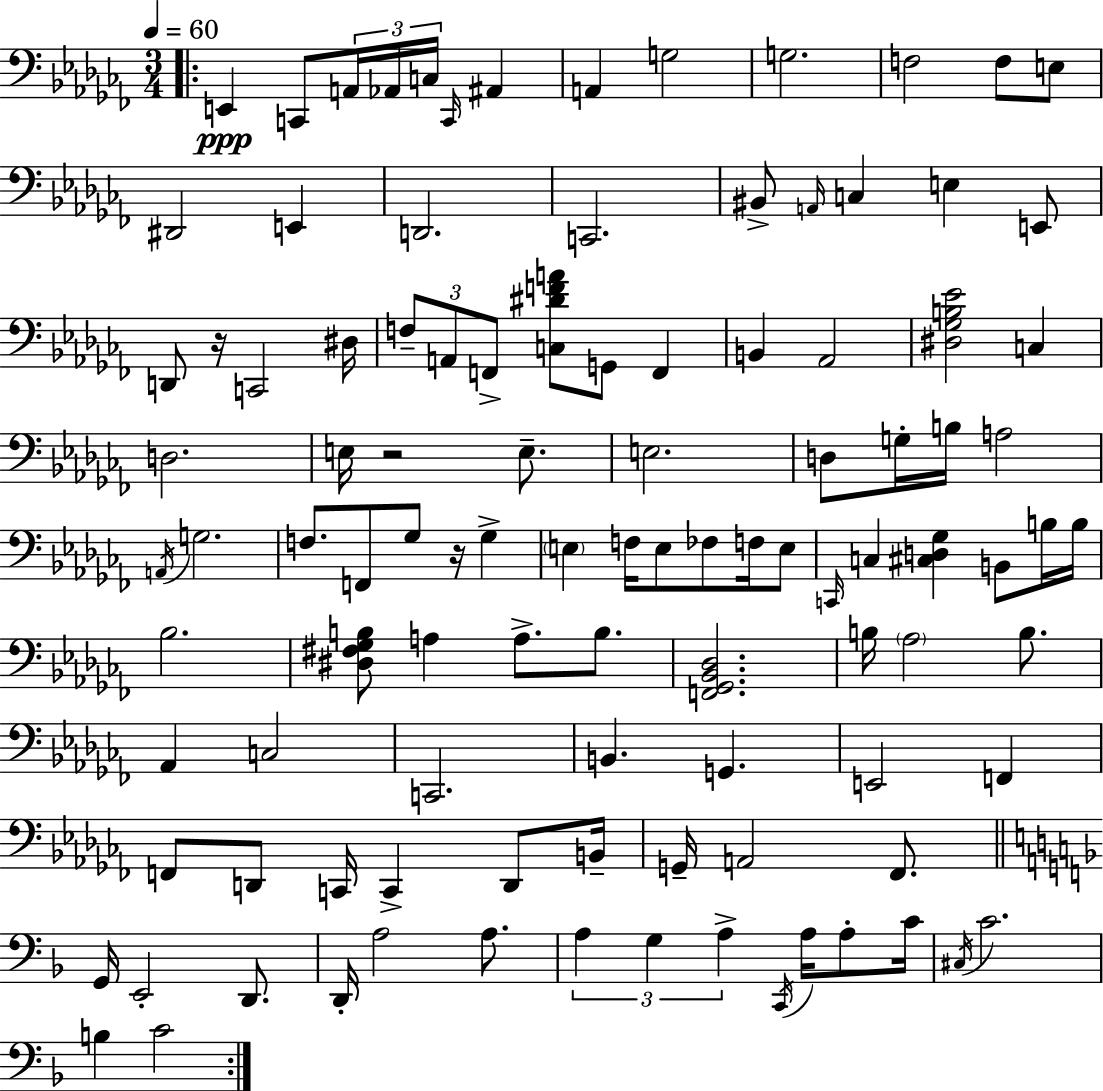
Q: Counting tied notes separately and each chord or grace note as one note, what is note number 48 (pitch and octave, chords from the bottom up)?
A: Gb3